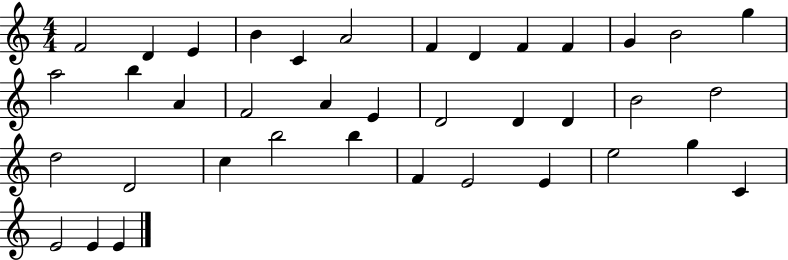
X:1
T:
M:4/4
L:1/8
K:C
F4 D2 E2 | B2 C2 A4 | F2 D2 F2 F2 | G2 B4 g2 |
a4 b2 A2 | F4 A2 E2 | D4 D2 D2 | B4 d4 |
d4 D4 | c2 b4 b2 | F2 E4 E2 | e4 g2 C2 |
E4 E2 E2 |]